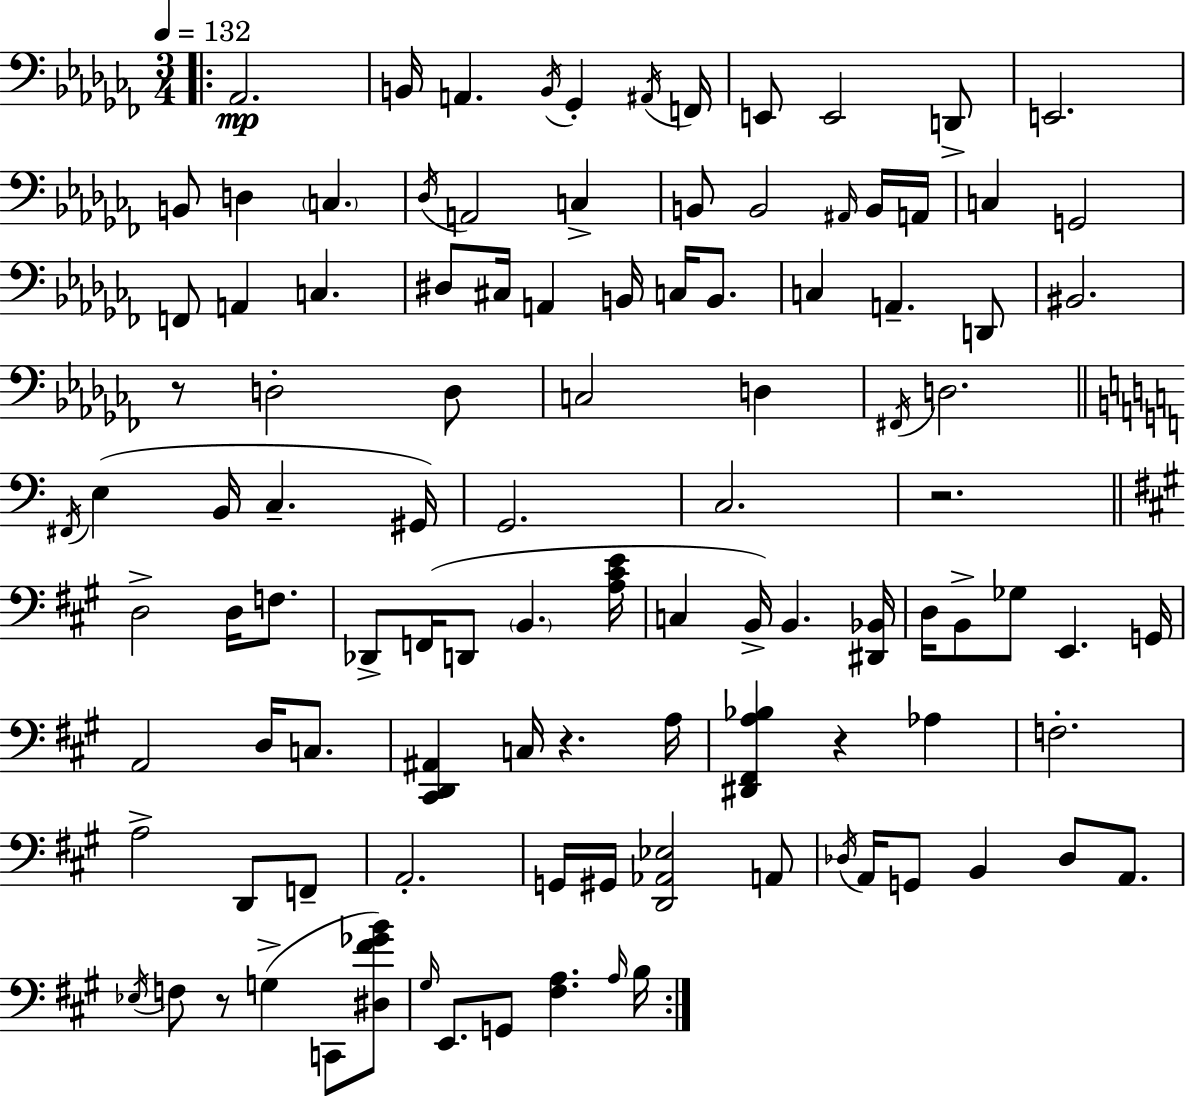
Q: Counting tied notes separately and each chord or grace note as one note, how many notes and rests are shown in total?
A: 106